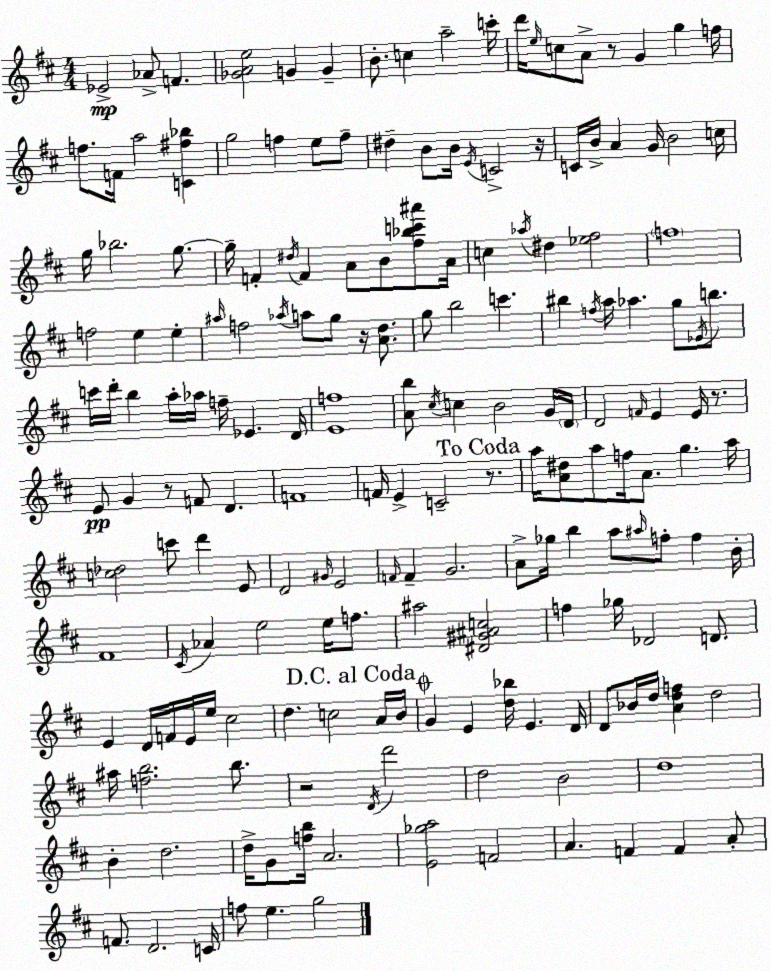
X:1
T:
M:4/4
L:1/8
K:D
!mp!!accent!_E4 !accent!_A =F3 | [_GAe]4 =G2 !tenuto!=G2 | .B3/2 =c2 !tenuto!a4 .=c'/2 | d'/2 {e/2} =c !accent!A z G2 g2 =f/2 |
=f3/2 =F/2 a4 [=C^f_b]2 | g4 =f2 e !tenuto!=f | !tenuto!^d2 B B/2 {/E/2} !accent!=C4 z/2 | =C/2 !accent!B/2 A2 G/2 B4 =c/2 |
g/2 _b6 g3/2- | !tenuto!g/2 .=F2 {/^d/2} =F2 A B [^f_b=c'^a'] =A/2 | =c2 {/_a/2} ^d2 [_ef]4 | =f8 |
=f4 e2 .e2 | {^a/2} =f4 {/_a/2} =a g z/2 [=Ad]3/2 | g b4 =c'3 | ^b2 {/=f/2} a/2 _a3 g {/_E/2} =b3/2 |
=c'/2 .d'/2 b2 .a/2 _a/2 !tenuto!=f/2 _E3 D/2 | [E=f]8 | [Ab] {/c/2} =c2 B4 G/2 D/2 | D4 {=F/2} E2 E/2 z3/2 |
!pp!E G2 z =F D3 | =F8 | =F/2 !accent!E2 !tenuto!=C4 z3/2 "^To Coda"| a/2 [A^d] a =f/2 A3/2 g3 a/2 |
[=c_d]4 =c' =d'2 E | D4 {^G/2} E4 | {=F/2} !tenuto!=F2 G6 | !accent!A _g/2 b2 a {^a/2} .=f =f2 .B/2 |
F8 | {/C/2} _A2 e4 e/2 =f3/2 | ^a4 [^D^G^A=c]4 | =f2 _g/2 _D4 =D3/2 |
E2 D/2 =F/2 E/2 e/2 c4 | d3 =c4 A/2 B/2 "^D.C. al Coda"| !coda!G2 E2 [d_b]/2 E3 D/2 | D _B/2 d/2 [Ad=f]2 d4 |
^a/2 [=fb]6 b3/2 | z4 {/D/2} d'4 | d4 B4 | d8 |
.B2 d6 | !accent!d/2 G [=fb]/2 A6 | [E_ga]4 =F4 | A3 =F2 =F2 .A |
=F3/2 D6 =C/2 | =f e3 g4 |]